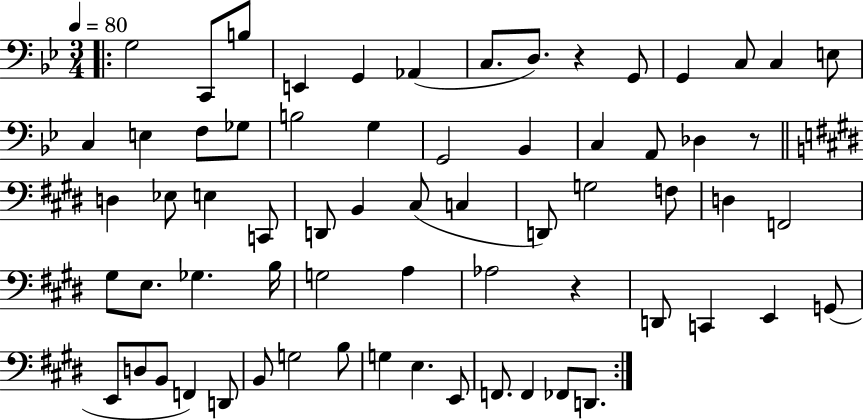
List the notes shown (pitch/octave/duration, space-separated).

G3/h C2/e B3/e E2/q G2/q Ab2/q C3/e. D3/e. R/q G2/e G2/q C3/e C3/q E3/e C3/q E3/q F3/e Gb3/e B3/h G3/q G2/h Bb2/q C3/q A2/e Db3/q R/e D3/q Eb3/e E3/q C2/e D2/e B2/q C#3/e C3/q D2/e G3/h F3/e D3/q F2/h G#3/e E3/e. Gb3/q. B3/s G3/h A3/q Ab3/h R/q D2/e C2/q E2/q G2/e E2/e D3/e B2/e F2/q D2/e B2/e G3/h B3/e G3/q E3/q. E2/e F2/e. F2/q Fb2/e D2/e.